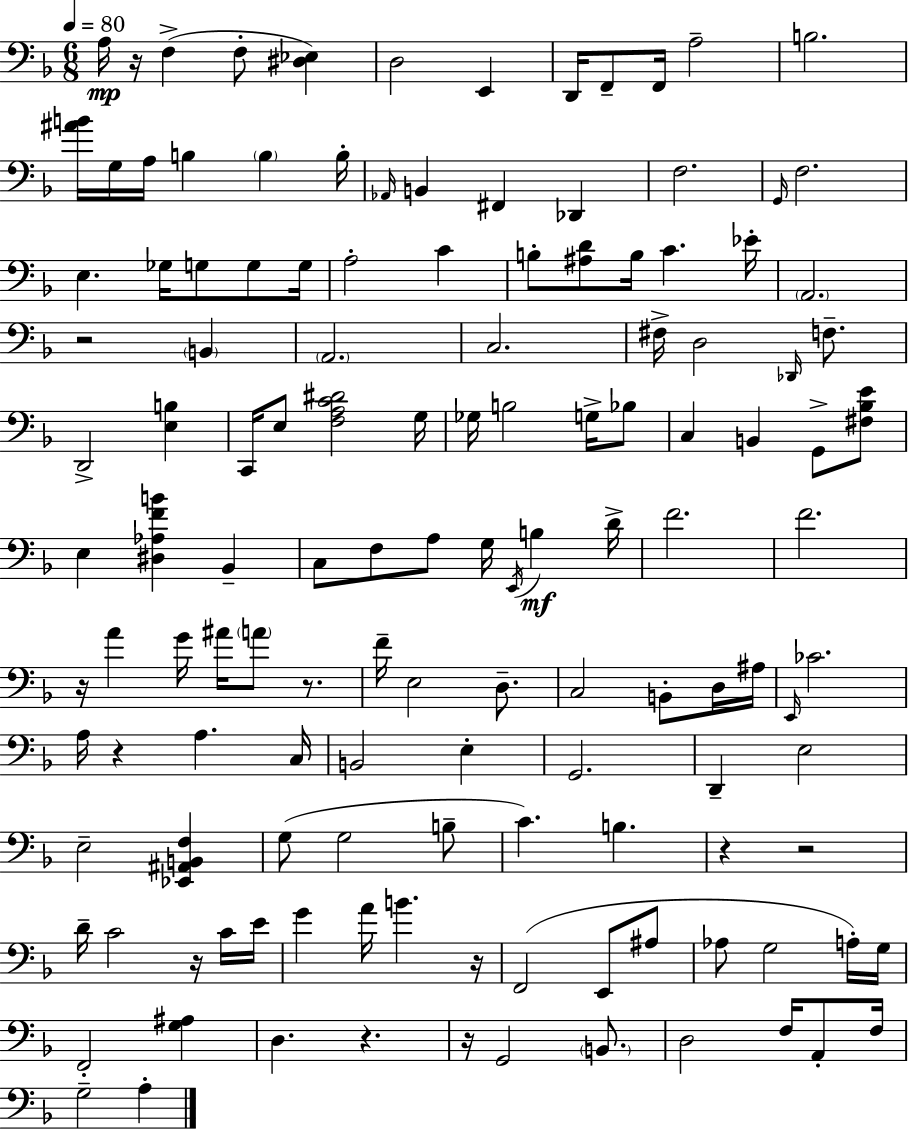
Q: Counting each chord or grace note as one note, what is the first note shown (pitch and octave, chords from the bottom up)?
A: A3